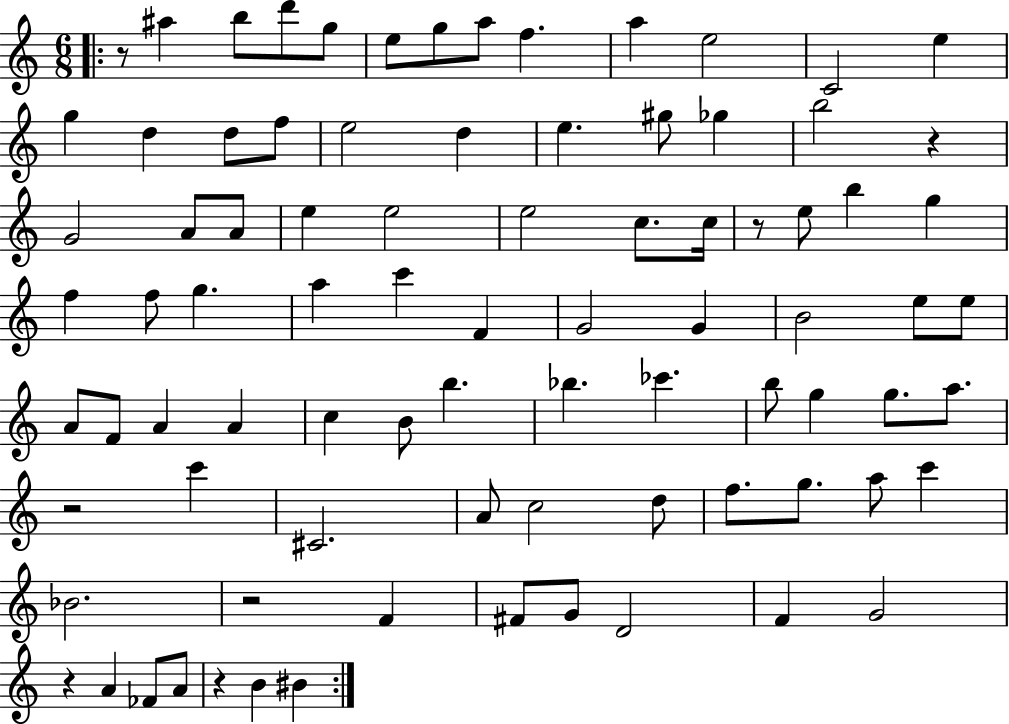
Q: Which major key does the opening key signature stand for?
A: C major